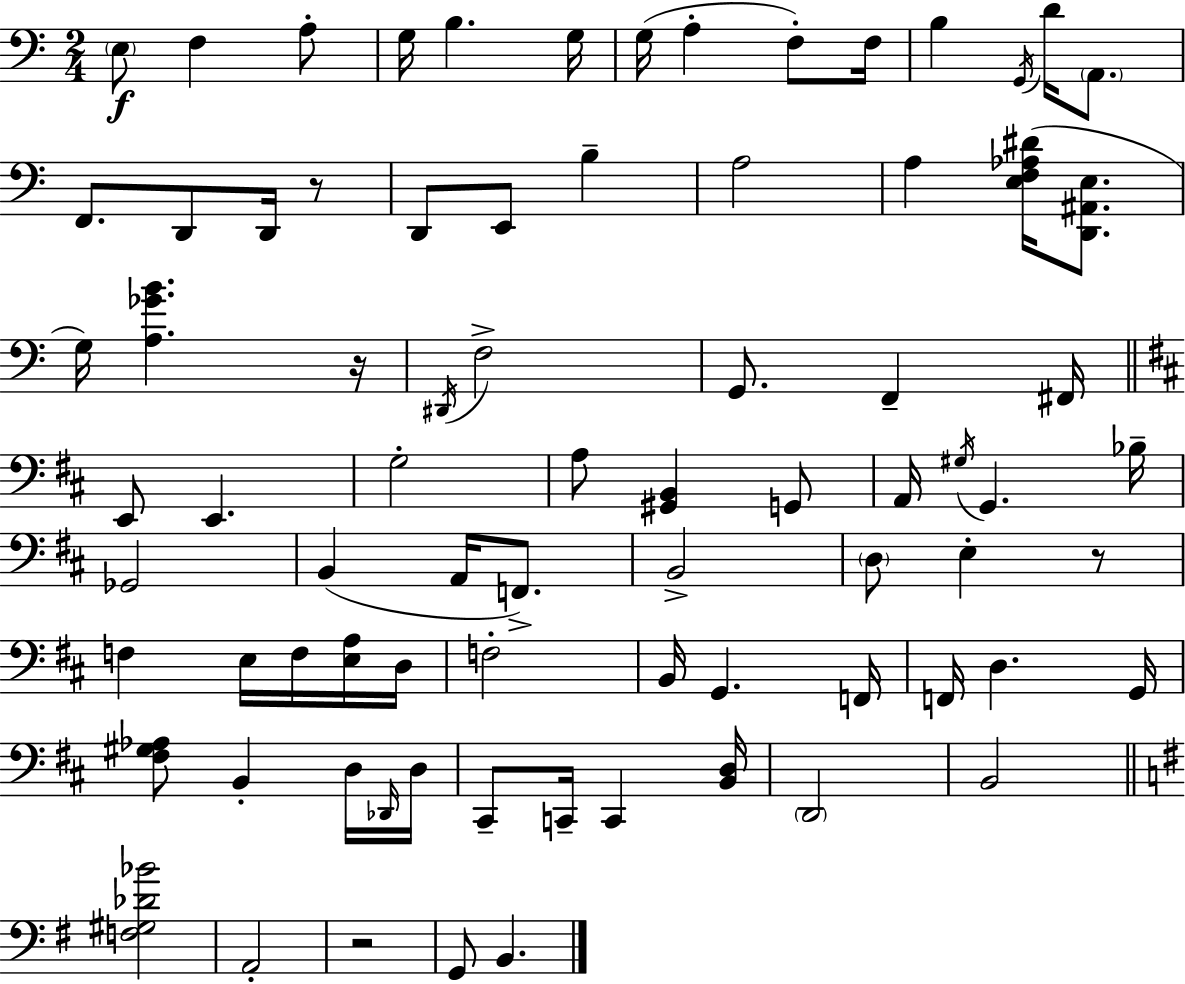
E3/e F3/q A3/e G3/s B3/q. G3/s G3/s A3/q F3/e F3/s B3/q {G2/s} D4/s A2/e. F2/e. D2/e D2/s R/e D2/e E2/e B3/q A3/h A3/q [E3,F3,Ab3,D#4]/s [D2,A#2,E3]/e. G3/s [A3,Gb4,B4]/q. R/s {D#2/s} F3/h G2/e. F2/q F#2/s E2/e E2/q. G3/h A3/e [G#2,B2]/q G2/e A2/s {G#3/s} G2/q. Bb3/s Gb2/h B2/q A2/s F2/e. B2/h D3/e E3/q R/e F3/q E3/s F3/s [E3,A3]/s D3/s F3/h B2/s G2/q. F2/s F2/s D3/q. G2/s [F#3,G#3,Ab3]/e B2/q D3/s {Db2/s} D3/s C#2/e C2/s C2/q [B2,D3]/s D2/h B2/h [F3,G#3,Db4,Bb4]/h A2/h R/h G2/e B2/q.